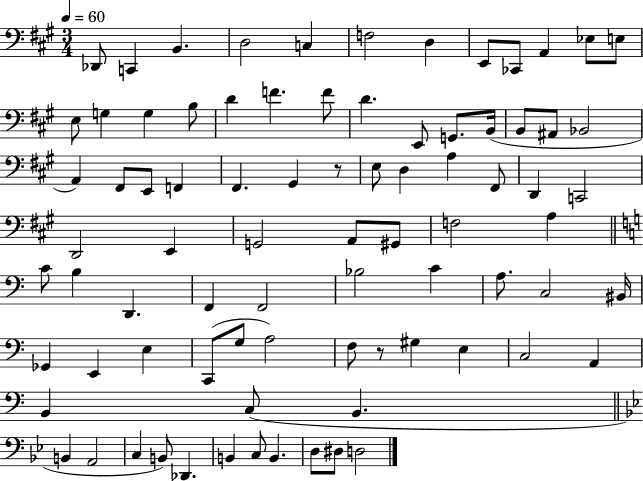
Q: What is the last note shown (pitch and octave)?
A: D3